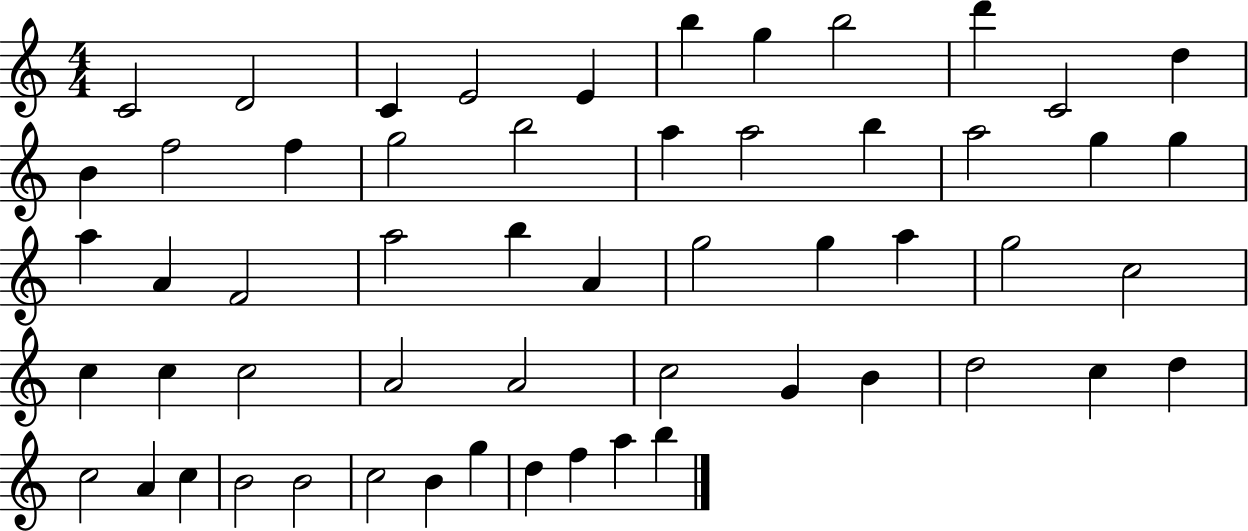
X:1
T:
M:4/4
L:1/8
K:C
C4 D4 | C2 E4 E2 | b2 g2 b4 | d'2 C4 d2 |
B2 f4 f2 | g4 b4 | a2 a4 b2 | a4 g2 g2 |
a2 A2 F4 | a4 b2 A2 | g4 g2 a2 | g4 c4 |
c2 c2 c4 | A4 A4 | c4 G2 B2 | d4 c2 d2 |
c4 A2 c2 | B4 B4 | c4 B2 g2 | d2 f2 a2 b2 |]